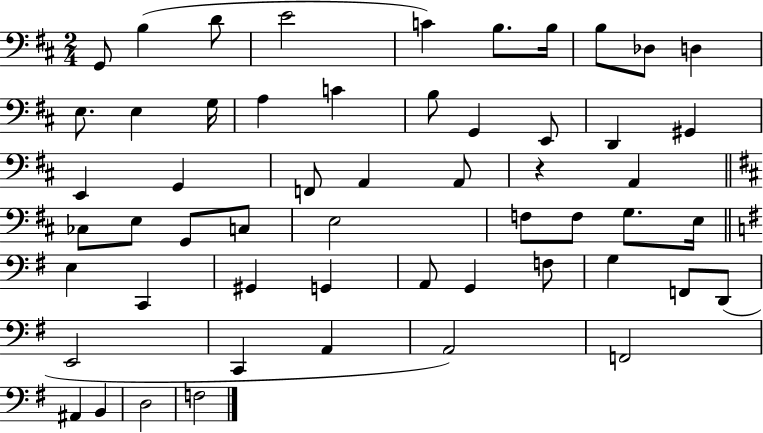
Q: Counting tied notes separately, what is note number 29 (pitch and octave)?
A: G2